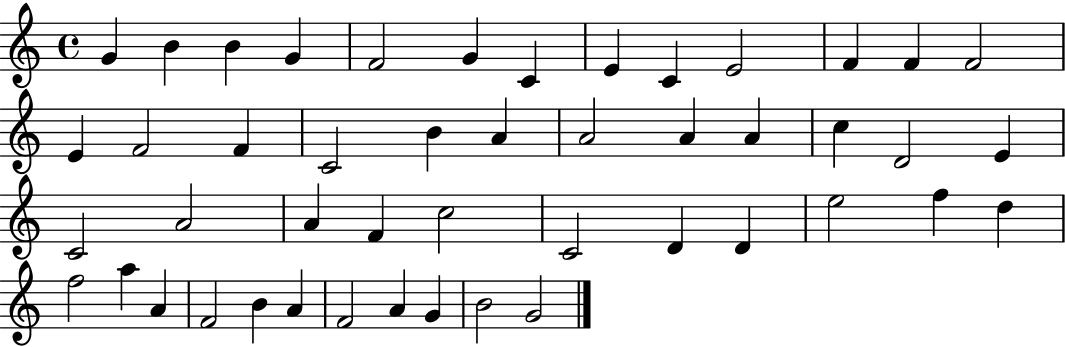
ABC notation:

X:1
T:
M:C
L:1/8
K:C
G2 B2 B2 G2 | F4 G2 C2 | E2 C2 E4 | F2 F2 F4 |
E2 F4 F2 | C4 B2 A2 | A4 A2 A2 | c2 D4 E2 |
C4 A4 | A2 F2 c4 | C4 D2 D2 | e4 f2 d2 |
f4 a2 A2 | F4 B2 A2 | F4 A2 G2 | B4 G4 |]